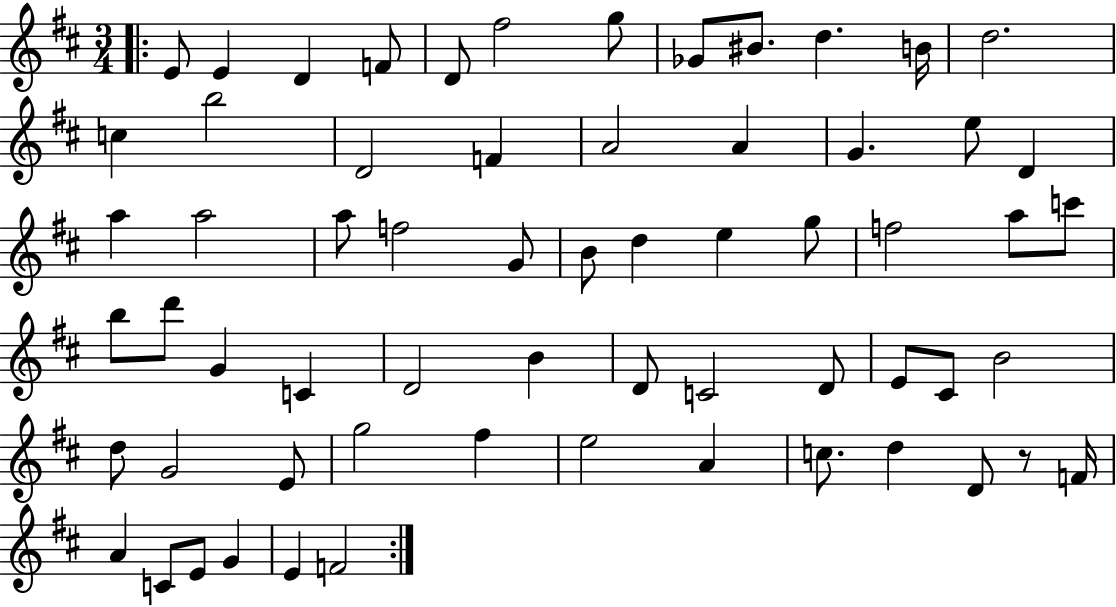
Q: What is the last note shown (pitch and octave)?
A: F4